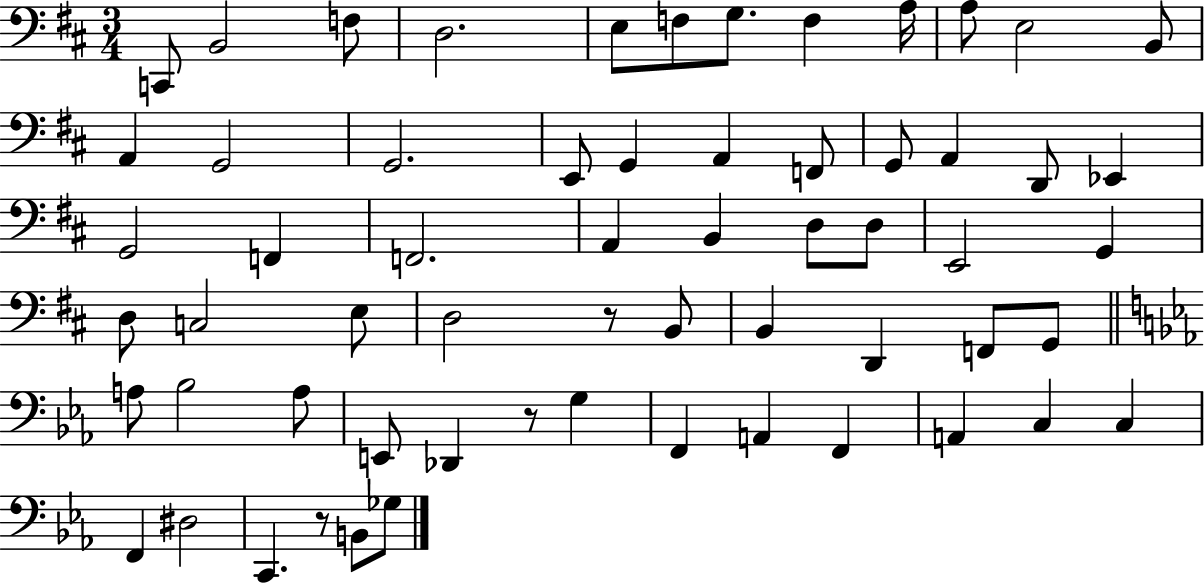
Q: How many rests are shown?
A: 3